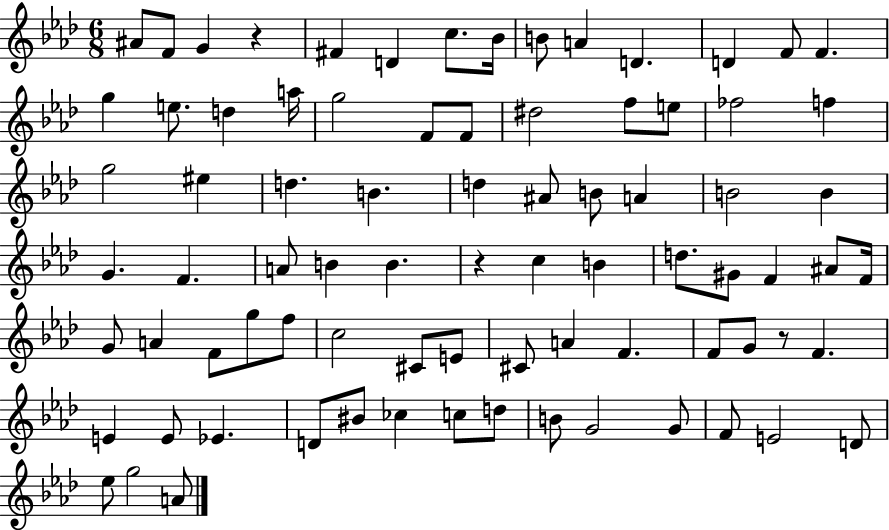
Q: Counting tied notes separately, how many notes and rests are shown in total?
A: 81